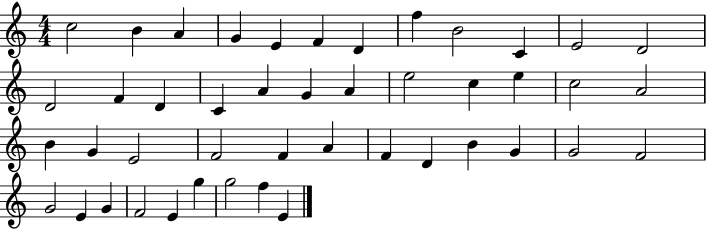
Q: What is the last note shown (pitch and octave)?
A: E4